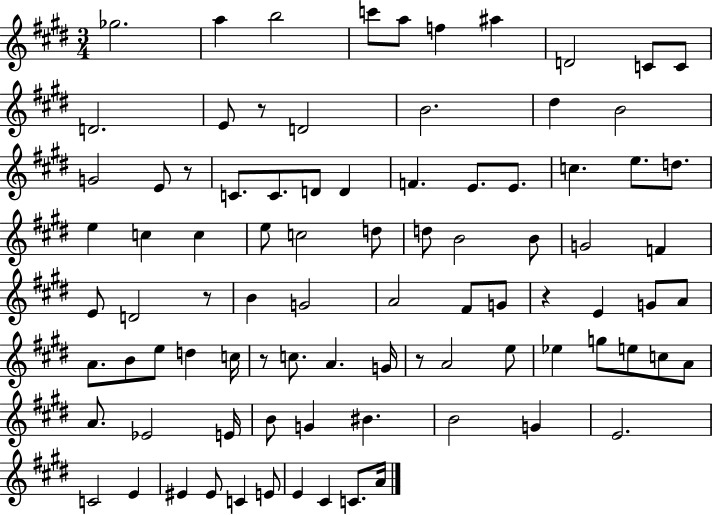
{
  \clef treble
  \numericTimeSignature
  \time 3/4
  \key e \major
  ges''2. | a''4 b''2 | c'''8 a''8 f''4 ais''4 | d'2 c'8 c'8 | \break d'2. | e'8 r8 d'2 | b'2. | dis''4 b'2 | \break g'2 e'8 r8 | c'8. c'8. d'8 d'4 | f'4. e'8. e'8. | c''4. e''8. d''8. | \break e''4 c''4 c''4 | e''8 c''2 d''8 | d''8 b'2 b'8 | g'2 f'4 | \break e'8 d'2 r8 | b'4 g'2 | a'2 fis'8 g'8 | r4 e'4 g'8 a'8 | \break a'8. b'8 e''8 d''4 c''16 | r8 c''8. a'4. g'16 | r8 a'2 e''8 | ees''4 g''8 e''8 c''8 a'8 | \break a'8. ees'2 e'16 | b'8 g'4 bis'4. | b'2 g'4 | e'2. | \break c'2 e'4 | eis'4 eis'8 c'4 e'8 | e'4 cis'4 c'8. a'16 | \bar "|."
}